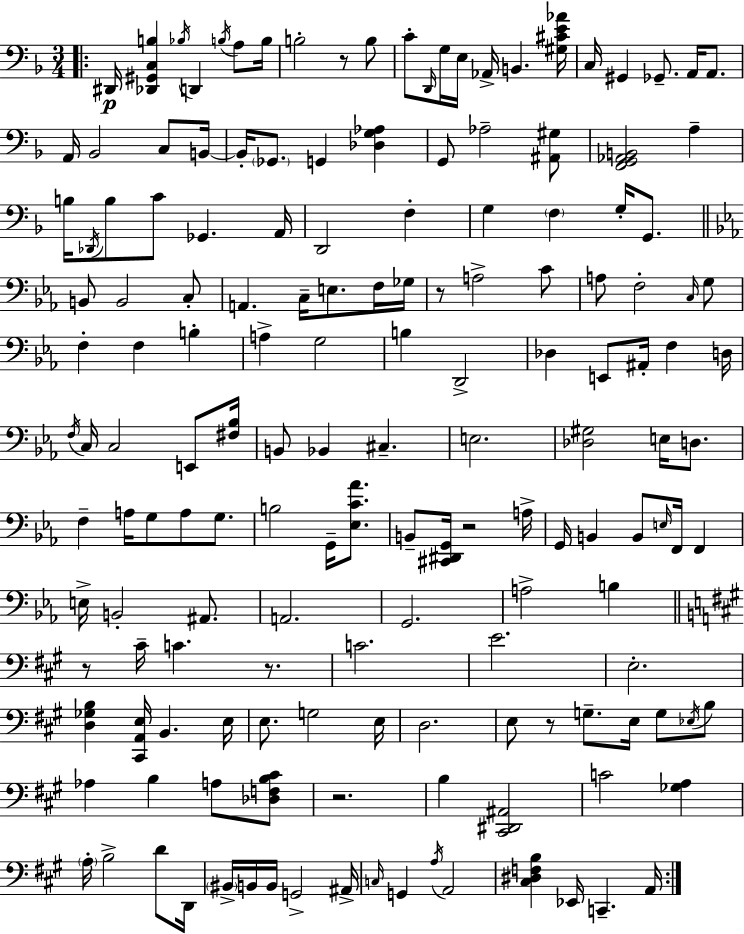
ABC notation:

X:1
T:
M:3/4
L:1/8
K:Dm clef=bass
|: !p!^D,,/2 [_D,,^G,,C,=B,]2 {/_B,/2} =D,,2 {/=B,/2} A, =B,/2 | .=B,4 z =B, | .C {D,,/2} G,/2 E,/2 !accent!_A,,/2 =B,,3 [^G,^CE_A]/2 | C,/2 ^G,,2 !tenuto!_G,,3/2 A,,/2 A,,3/2 |
A,,/2 B,,4 C, =B,,/2- | .=B,,/2 _G,,3/2 =G,,2 [_D,=G,_A,]2 | G,, !tenuto!_A,4 [^A,,^G,] | [F,,G,,_A,,=B,,]4 !tenuto!=A,2 |
=B,/2 {/_D,,/2} =B, C _G,,3 A,,/2 | D,,4 .F,2 | G,2 F,2 .G,/2 G,,3/2 ||
K:Eb clef=bass
=B,, =B,,4 .C, | =A,,3 !tenuto!C,/2 =E,3/2 F,/2 _G,/2 | z !accent!=A,4 C | =A, .F,4 {C,/2} G, |
.F,2 F,2 .=B,2 | !accent!=A,2 G,4 | =B,2 !accent!D,,4 | _D,2 =E,, .^A,,/2 F,2 =D,/2 |
{/F,/2} C,/2 C,4 =E,, [^F,B,]/2 | =B,, _B,,2 !tenuto!^C,3 | =E,6 | [_D,^G,]4 =E,/2 =D,3/2 |
!tenuto!F,2 =A,/2 G, =A, G,3/2 | =B,4 !tenuto!G,,/2 [E,CA]3/2 | !tenuto!=B,, [^C,,^D,,G,,]/2 z4 !accent!=A,/2 | G,,/2 =B,,2 =B,, {=E,/2} F,,/2 F,,2 |
!accent!=E,/2 .=B,,4 ^A,,3/2 | =A,,6 | G,,6 | !accent!=A,4 =B,2 ||
K:A clef=bass
z !tenuto!C/2 =C3 z3/2 | =C6 | E6 | .E,6 |
[D,_G,B,]2 [C,,A,,E,]/2 B,,3 E,/2 | E,3/2 =G,4 E,/2 | D,6 | E, z !tenuto!=G,3/2 E,/2 =G, {/_E,/2} B, |
_A,2 B,2 =A, [_D,=F,B,C] | z6 | B,2 [C,,^D,,^A,,]4 | =C4 [_G,A,]2 |
.A,/2 !accent!B,4 D D,,/2 | !accent!^B,,/2 =B,,/2 =B,,/2 !accent!=G,,4 !accent!^A,,/2 | {=C,/2} =G,,2 {/A,/2} A,,4 | [C,^D,=F,B,]2 _E,,/2 !tenuto!=C,,3 A,,/2 :|